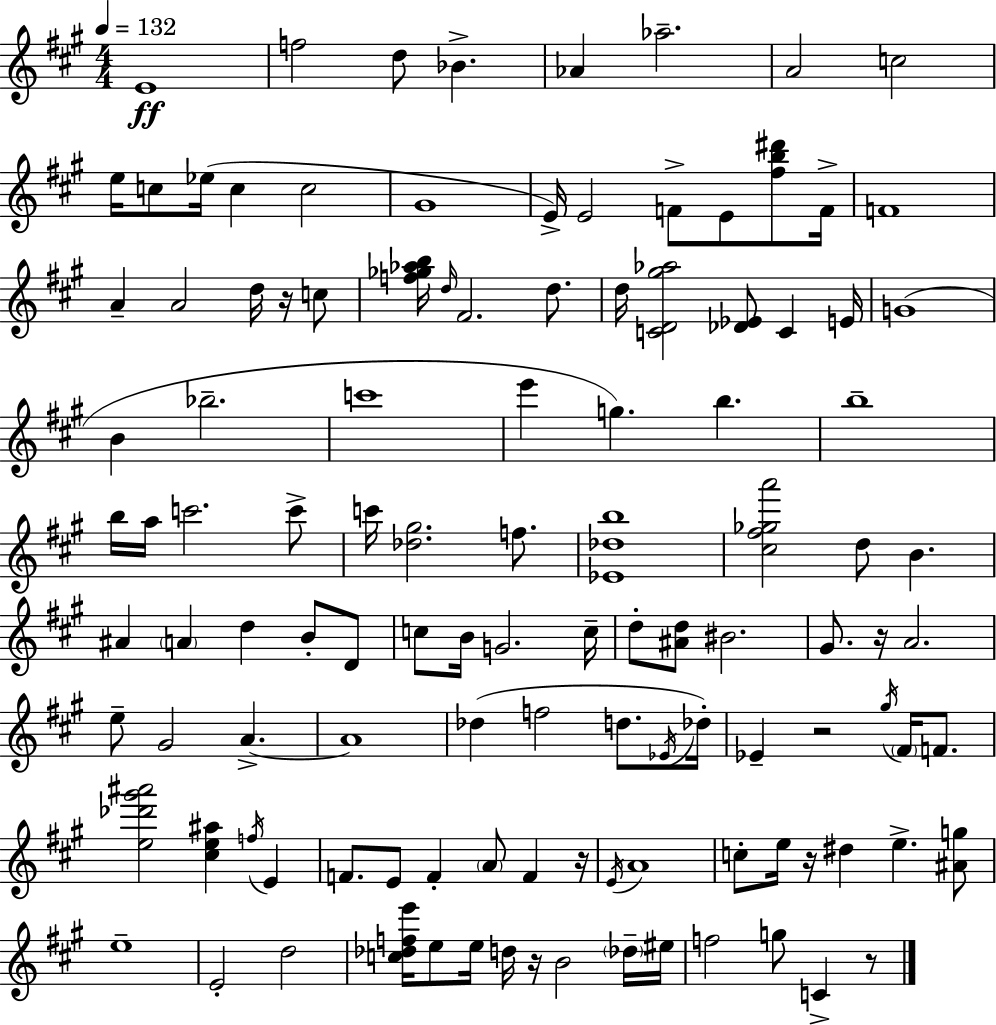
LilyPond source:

{
  \clef treble
  \numericTimeSignature
  \time 4/4
  \key a \major
  \tempo 4 = 132
  e'1\ff | f''2 d''8 bes'4.-> | aes'4 aes''2.-- | a'2 c''2 | \break e''16 c''8 ees''16( c''4 c''2 | gis'1 | e'16->) e'2 f'8-> e'8 <fis'' b'' dis'''>8 f'16-> | f'1 | \break a'4-- a'2 d''16 r16 c''8 | <f'' ges'' aes'' b''>16 \grace { d''16 } fis'2. d''8. | d''16 <c' d' gis'' aes''>2 <des' ees'>8 c'4 e'16 | g'1( | \break b'4 bes''2.-- | c'''1 | e'''4 g''4.) b''4. | b''1-- | \break b''16 a''16 c'''2. c'''8-> | c'''16 <des'' gis''>2. f''8. | <ees' des'' b''>1 | <cis'' fis'' ges'' a'''>2 d''8 b'4. | \break ais'4 \parenthesize a'4 d''4 b'8-. d'8 | c''8 b'16 g'2. c''16-- | d''8-. <ais' d''>8 bis'2. | gis'8. r16 a'2. | \break e''8-- gis'2 a'4.->~ | a'1 | des''4( f''2 d''8. \acciaccatura { ees'16 }) des''16-. | ees'4-- r2 \acciaccatura { gis''16 } \parenthesize fis'16 f'8. | \break <e'' des''' gis''' ais'''>2 <cis'' e'' ais''>4 \acciaccatura { f''16 } e'4 | f'8. e'8 f'4-. \parenthesize a'8 f'4 r16 | \acciaccatura { e'16 } a'1 | c''8-. e''16 r16 dis''4 e''4.-> <ais' g''>8 | \break e''1-- | e'2-. d''2 | <c'' des'' f'' e'''>16 e''8 e''16 d''16 r16 b'2 \parenthesize des''16-- eis''16 | f''2 g''8 c'4-> r8 | \break \bar "|."
}